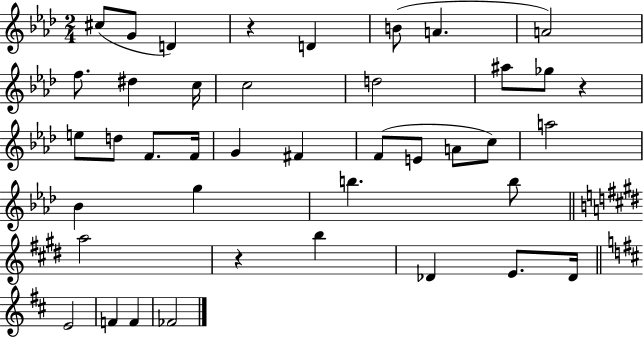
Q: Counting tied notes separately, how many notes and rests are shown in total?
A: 41